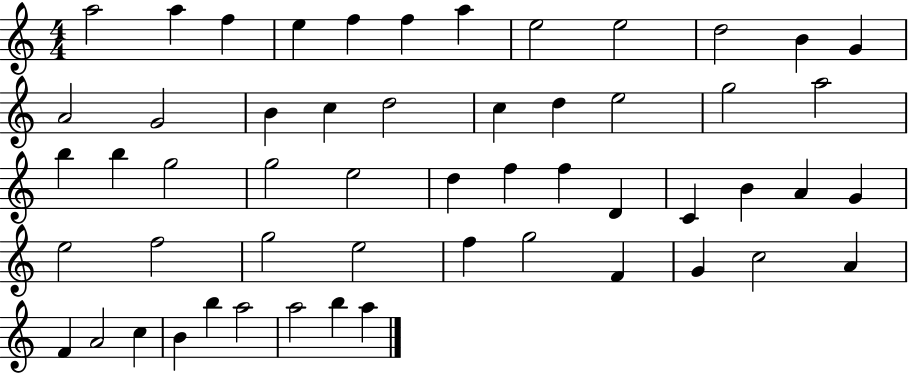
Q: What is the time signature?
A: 4/4